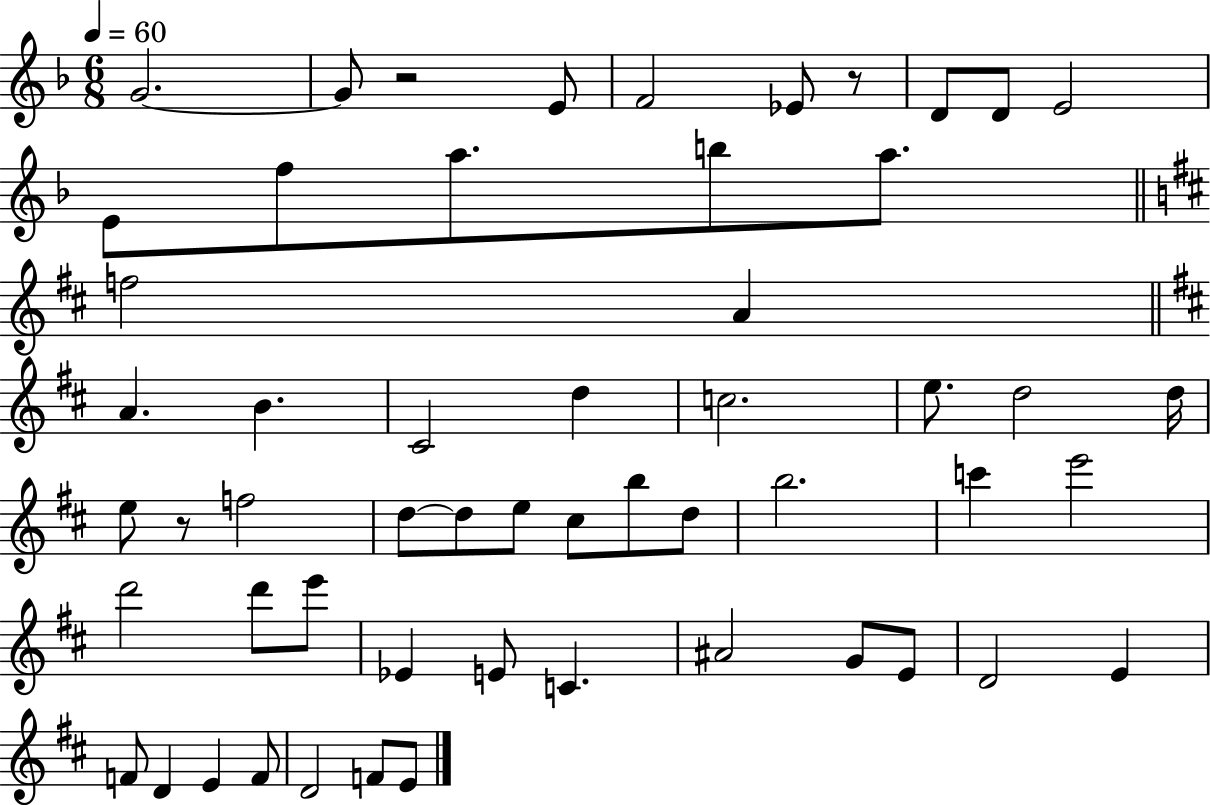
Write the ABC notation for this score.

X:1
T:
M:6/8
L:1/8
Q:1/4=60
K:F
G6- | G z4 E | F4 _E z | D D E4 |
E f a3/2 =b a3/2 ||
K:D
=f4 A2 ||
K:D
A3 B3 | C4 d2 | =c6 | e3/2 d4 d/2 |
e z =f4 | d- d e c b d | b6 | =c'2 e'4 |
d'4 d' e' | _E2 =E =C3 | ^A4 G E | D4 E2 |
=F D2 E2 =F | D4 =F E |]